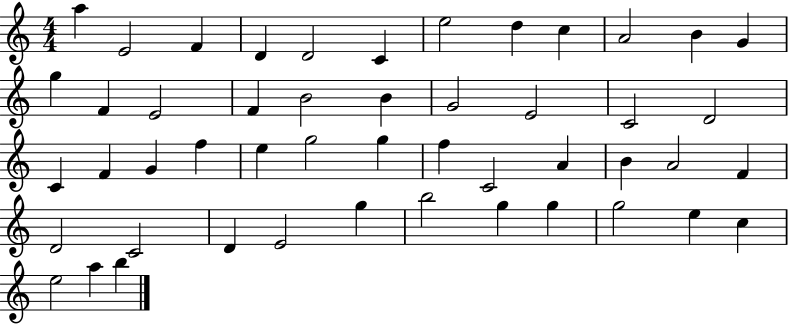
{
  \clef treble
  \numericTimeSignature
  \time 4/4
  \key c \major
  a''4 e'2 f'4 | d'4 d'2 c'4 | e''2 d''4 c''4 | a'2 b'4 g'4 | \break g''4 f'4 e'2 | f'4 b'2 b'4 | g'2 e'2 | c'2 d'2 | \break c'4 f'4 g'4 f''4 | e''4 g''2 g''4 | f''4 c'2 a'4 | b'4 a'2 f'4 | \break d'2 c'2 | d'4 e'2 g''4 | b''2 g''4 g''4 | g''2 e''4 c''4 | \break e''2 a''4 b''4 | \bar "|."
}